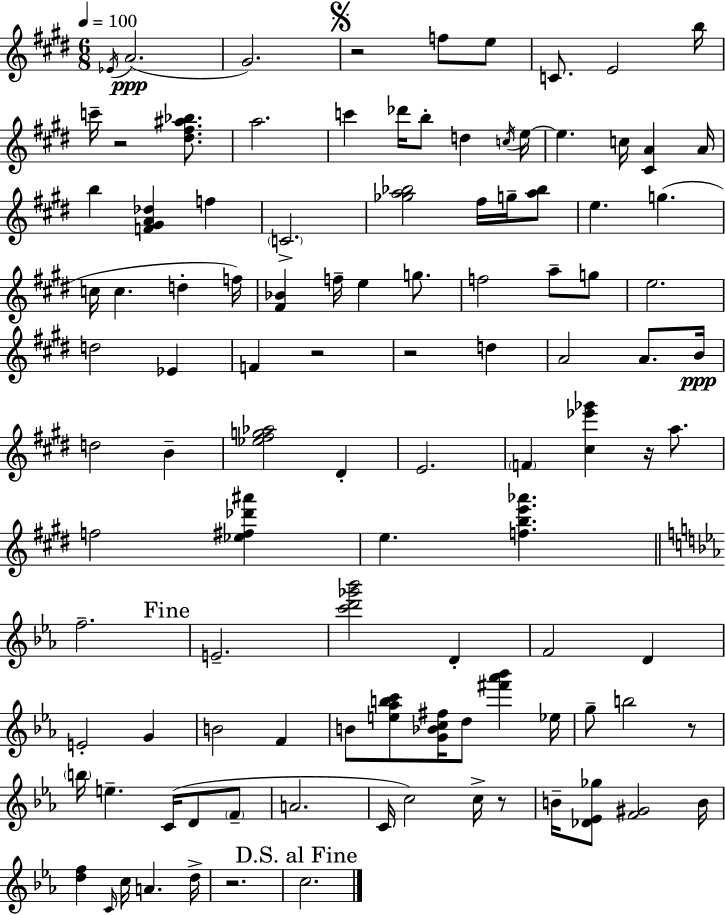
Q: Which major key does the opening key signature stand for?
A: E major